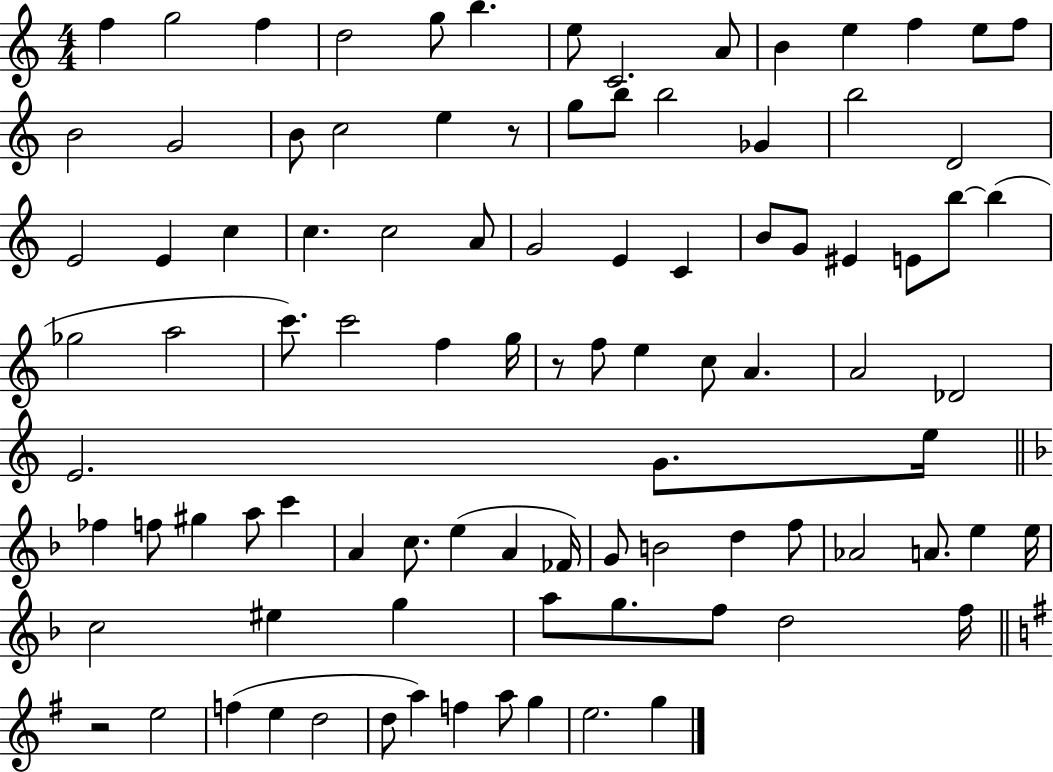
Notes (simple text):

F5/q G5/h F5/q D5/h G5/e B5/q. E5/e C4/h. A4/e B4/q E5/q F5/q E5/e F5/e B4/h G4/h B4/e C5/h E5/q R/e G5/e B5/e B5/h Gb4/q B5/h D4/h E4/h E4/q C5/q C5/q. C5/h A4/e G4/h E4/q C4/q B4/e G4/e E#4/q E4/e B5/e B5/q Gb5/h A5/h C6/e. C6/h F5/q G5/s R/e F5/e E5/q C5/e A4/q. A4/h Db4/h E4/h. G4/e. E5/s Fb5/q F5/e G#5/q A5/e C6/q A4/q C5/e. E5/q A4/q Fb4/s G4/e B4/h D5/q F5/e Ab4/h A4/e. E5/q E5/s C5/h E#5/q G5/q A5/e G5/e. F5/e D5/h F5/s R/h E5/h F5/q E5/q D5/h D5/e A5/q F5/q A5/e G5/q E5/h. G5/q